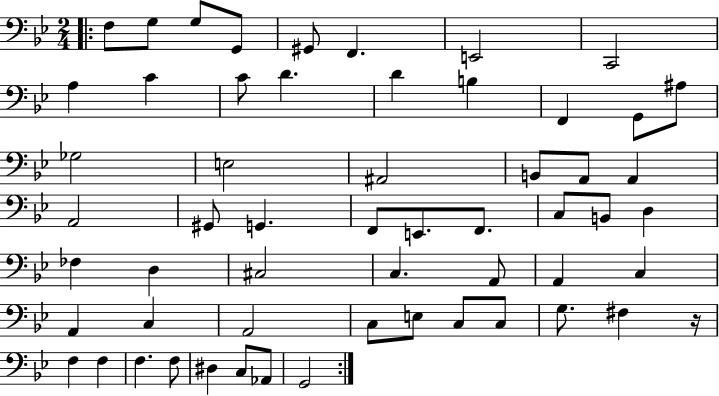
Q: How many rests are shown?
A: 1